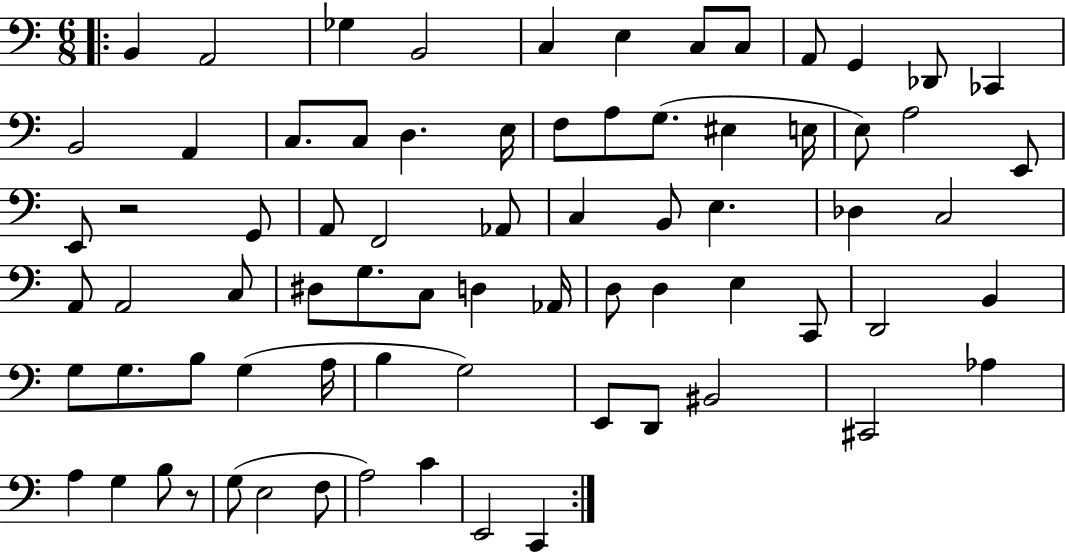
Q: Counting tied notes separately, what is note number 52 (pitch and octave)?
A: G3